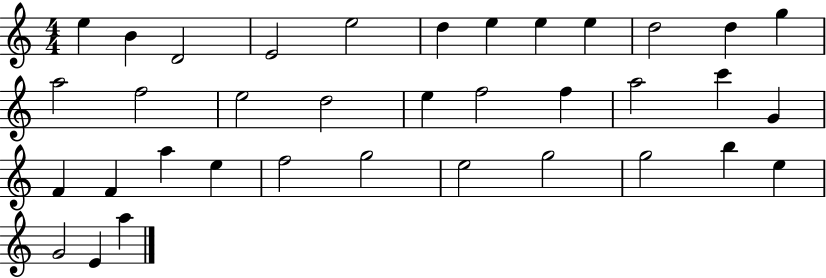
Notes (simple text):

E5/q B4/q D4/h E4/h E5/h D5/q E5/q E5/q E5/q D5/h D5/q G5/q A5/h F5/h E5/h D5/h E5/q F5/h F5/q A5/h C6/q G4/q F4/q F4/q A5/q E5/q F5/h G5/h E5/h G5/h G5/h B5/q E5/q G4/h E4/q A5/q